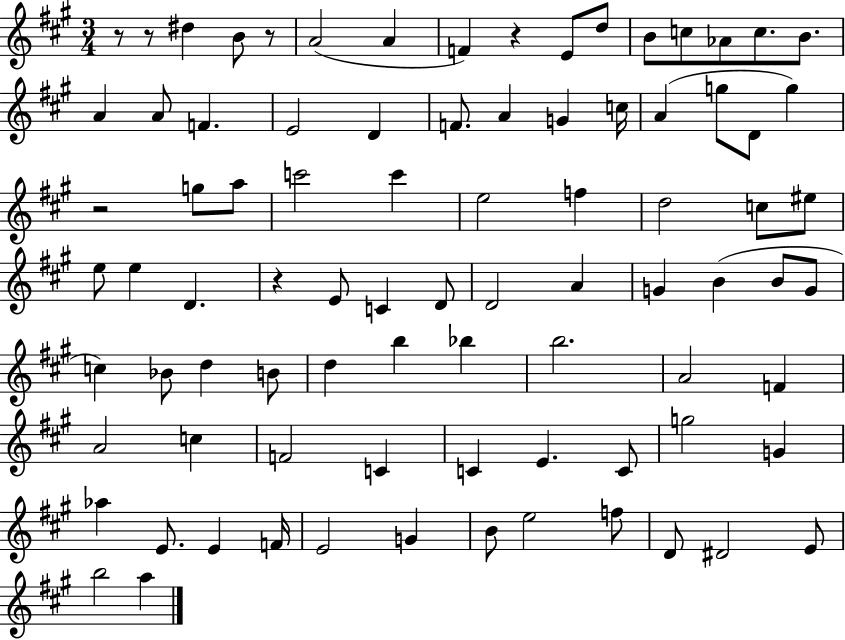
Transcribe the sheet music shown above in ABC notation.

X:1
T:
M:3/4
L:1/8
K:A
z z ^d2 B z | (A4 A2 | =F2) z2 E d | B =c _A =c3/2 B3/2 |
A2 A =F3 | E4 D2 | =F3/2 A2 =G2 =c/2 | (A2 =g D =g2) |
z4 =g a | =c'4 =c'2 | e4 =f2 | d4 =c ^e |
e e2 D3 | z2 E =C2 D | D4 A2 | =G2 (B2 B =G |
=c2) _B d2 =B | d2 b2 _b2 | b6 | A4 =F2 |
A4 =c2 | =F4 =C2 | =C2 E3 =C | =g4 =G2 |
_a2 E3/2 E2 =F/2 | E4 =G2 | B e4 =f | D ^D4 E |
b4 a2 |]